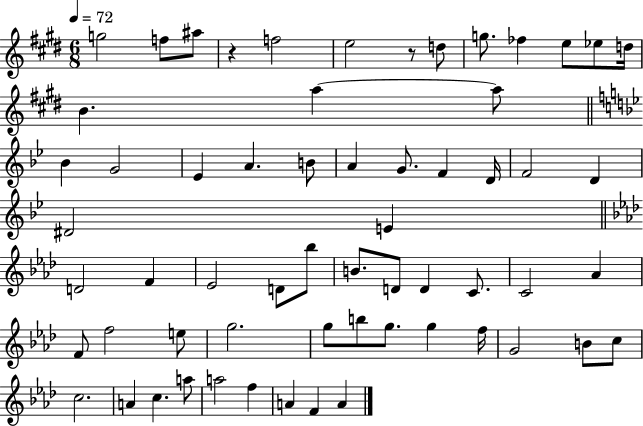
X:1
T:
M:6/8
L:1/8
Q:1/4=72
K:E
=g4 =f ^a | z2 =f4 | e4 z =d | =g3/2 _f2 e _e =d/2 |
B3 a2- a ||
K:Bb
B2 G4 | E2 A3 =B | A2 G3/2 F2 D/2 | F4 D2 |
^D4 =E2 ||
K:Fm
=D4 F2 | E4 =D b | =B3/2 =D =D2 C3/2 | C4 A2 |
F f4 =e | g6 | g =b g3/2 g2 f/2 | G4 =B c |
c6 | =A2 c3 =a | =a4 f2 | =A2 F2 =A2 |]